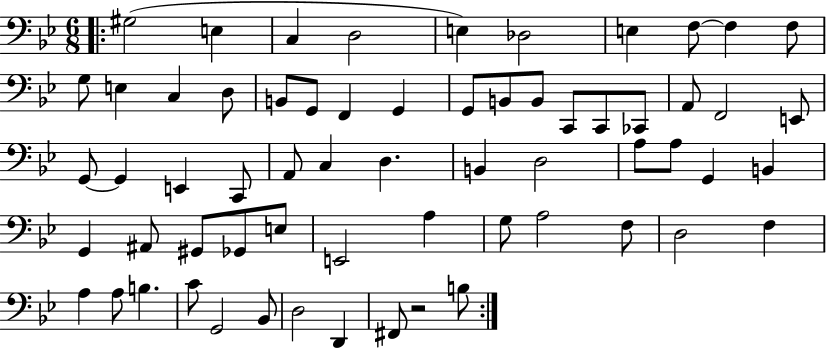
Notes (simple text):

G#3/h E3/q C3/q D3/h E3/q Db3/h E3/q F3/e F3/q F3/e G3/e E3/q C3/q D3/e B2/e G2/e F2/q G2/q G2/e B2/e B2/e C2/e C2/e Cb2/e A2/e F2/h E2/e G2/e G2/q E2/q C2/e A2/e C3/q D3/q. B2/q D3/h A3/e A3/e G2/q B2/q G2/q A#2/e G#2/e Gb2/e E3/e E2/h A3/q G3/e A3/h F3/e D3/h F3/q A3/q A3/e B3/q. C4/e G2/h Bb2/e D3/h D2/q F#2/e R/h B3/e